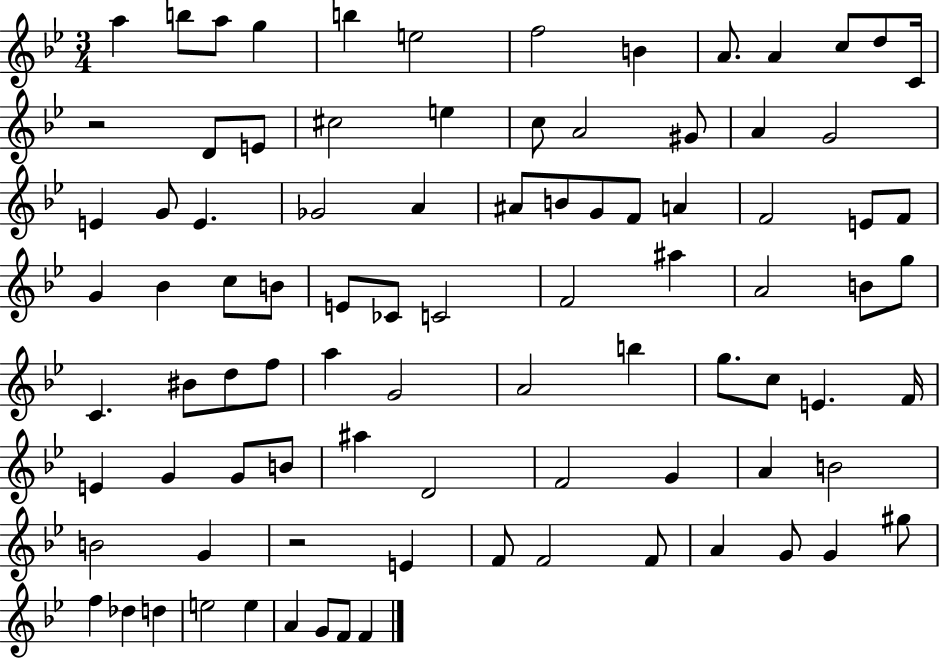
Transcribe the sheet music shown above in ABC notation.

X:1
T:
M:3/4
L:1/8
K:Bb
a2 =b a g2 | =b2 =e4 | f4 =B2 | A3/2 A2 c d C/2 |
z4 D =E | ^c4 =e2 | c A4 ^G | A2 G4 |
=E2 G =E3 | _G4 A2 | ^A =B G F =A2 | F4 =E F |
G2 B2 c =B | =E _C =C4 | F4 ^a2 | A4 =B g |
C3 ^B d f | a2 G4 | A4 =b2 | g3/2 c =E3 F/2 |
=E2 G2 G =B | ^a2 D4 | F4 G2 | A2 =B4 |
=B4 G2 | z4 =E2 | F F4 F | A2 G G2 ^g |
f2 _d2 =d2 | =e4 =e2 | A2 G F F2 |]